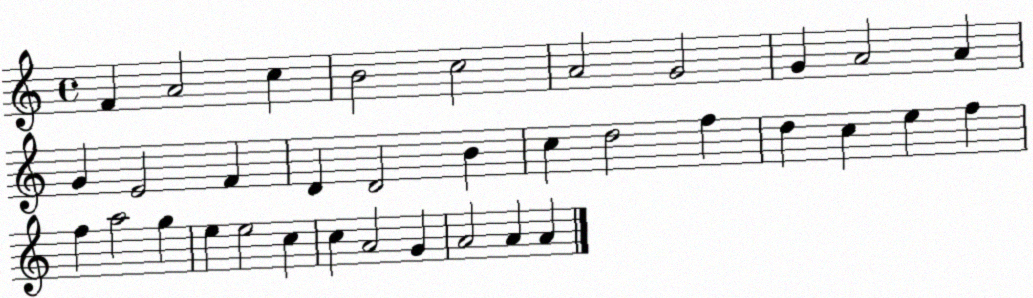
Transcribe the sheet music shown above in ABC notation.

X:1
T:
M:C
L:1/8
K:C
F2 A4 c2 | B4 c4 | A4 G4 | G2 A4 A2 |
G2 E4 F2 | D2 D4 B2 | c2 d4 f2 | d2 c2 e2 f2 |
f2 a4 g2 | e2 e4 c2 | c2 A4 G2 | A4 A2 A2 |]